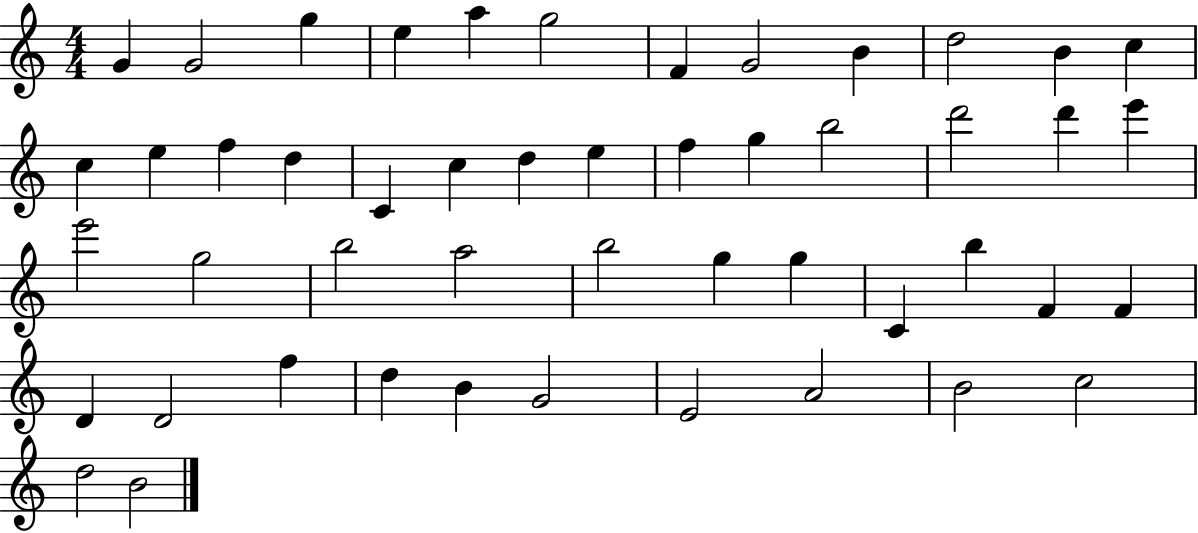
G4/q G4/h G5/q E5/q A5/q G5/h F4/q G4/h B4/q D5/h B4/q C5/q C5/q E5/q F5/q D5/q C4/q C5/q D5/q E5/q F5/q G5/q B5/h D6/h D6/q E6/q E6/h G5/h B5/h A5/h B5/h G5/q G5/q C4/q B5/q F4/q F4/q D4/q D4/h F5/q D5/q B4/q G4/h E4/h A4/h B4/h C5/h D5/h B4/h